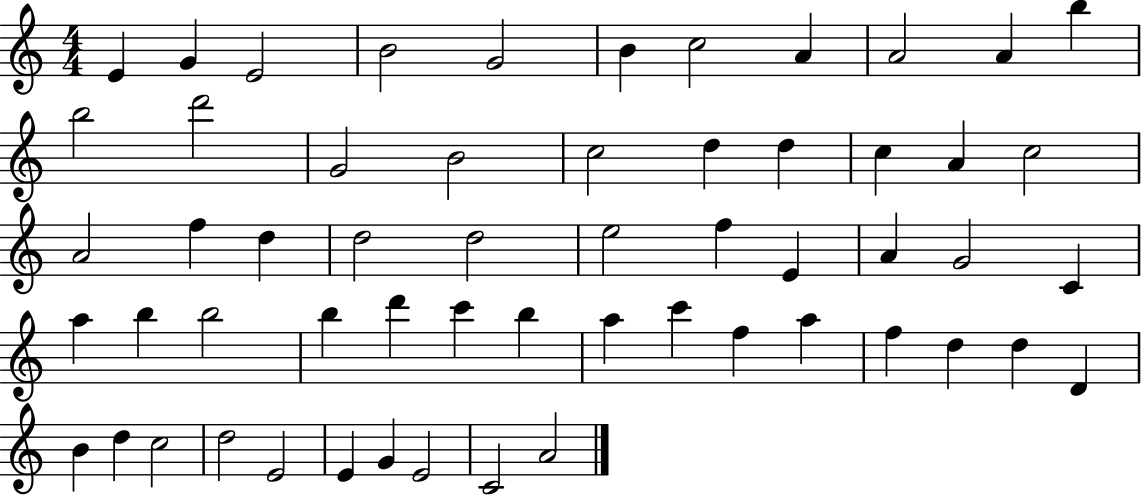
E4/q G4/q E4/h B4/h G4/h B4/q C5/h A4/q A4/h A4/q B5/q B5/h D6/h G4/h B4/h C5/h D5/q D5/q C5/q A4/q C5/h A4/h F5/q D5/q D5/h D5/h E5/h F5/q E4/q A4/q G4/h C4/q A5/q B5/q B5/h B5/q D6/q C6/q B5/q A5/q C6/q F5/q A5/q F5/q D5/q D5/q D4/q B4/q D5/q C5/h D5/h E4/h E4/q G4/q E4/h C4/h A4/h